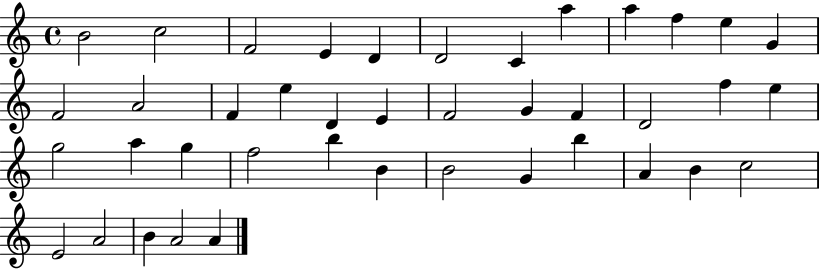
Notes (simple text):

B4/h C5/h F4/h E4/q D4/q D4/h C4/q A5/q A5/q F5/q E5/q G4/q F4/h A4/h F4/q E5/q D4/q E4/q F4/h G4/q F4/q D4/h F5/q E5/q G5/h A5/q G5/q F5/h B5/q B4/q B4/h G4/q B5/q A4/q B4/q C5/h E4/h A4/h B4/q A4/h A4/q